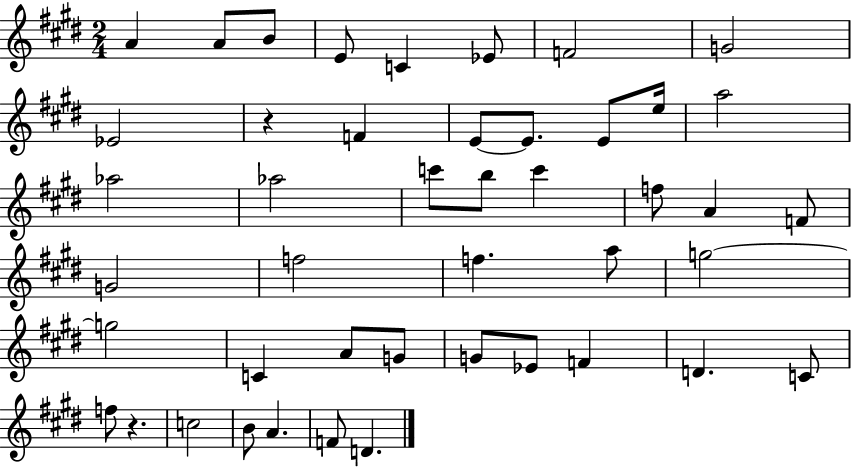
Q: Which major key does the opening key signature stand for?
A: E major